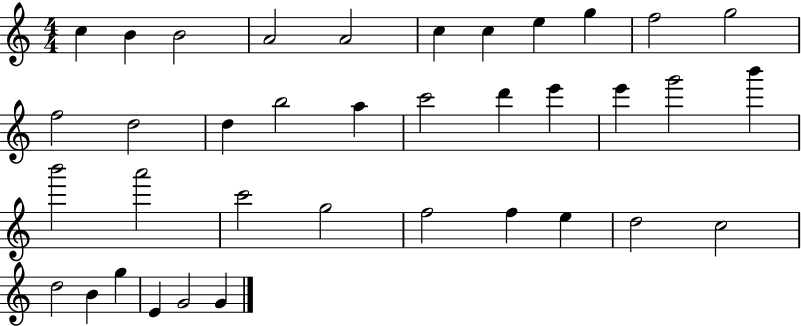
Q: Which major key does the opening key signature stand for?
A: C major